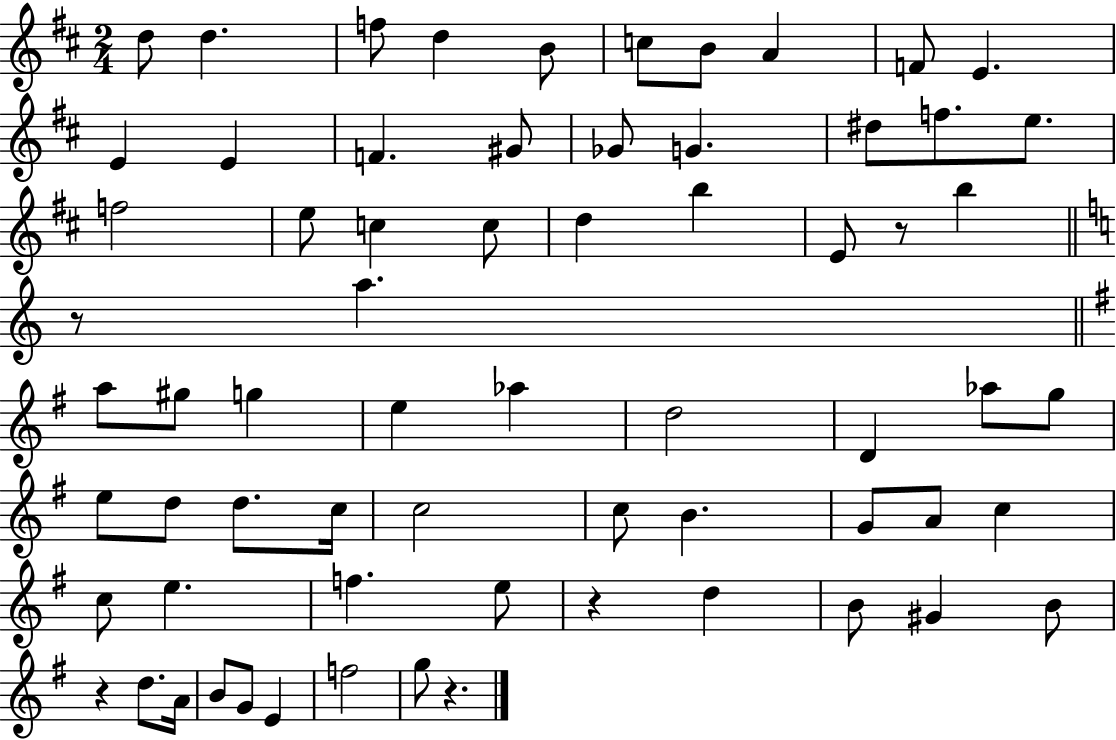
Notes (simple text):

D5/e D5/q. F5/e D5/q B4/e C5/e B4/e A4/q F4/e E4/q. E4/q E4/q F4/q. G#4/e Gb4/e G4/q. D#5/e F5/e. E5/e. F5/h E5/e C5/q C5/e D5/q B5/q E4/e R/e B5/q R/e A5/q. A5/e G#5/e G5/q E5/q Ab5/q D5/h D4/q Ab5/e G5/e E5/e D5/e D5/e. C5/s C5/h C5/e B4/q. G4/e A4/e C5/q C5/e E5/q. F5/q. E5/e R/q D5/q B4/e G#4/q B4/e R/q D5/e. A4/s B4/e G4/e E4/q F5/h G5/e R/q.